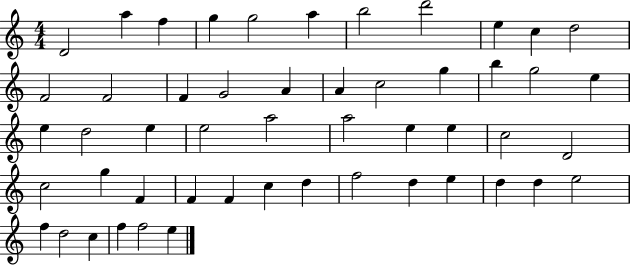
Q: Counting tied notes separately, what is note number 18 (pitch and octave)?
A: C5